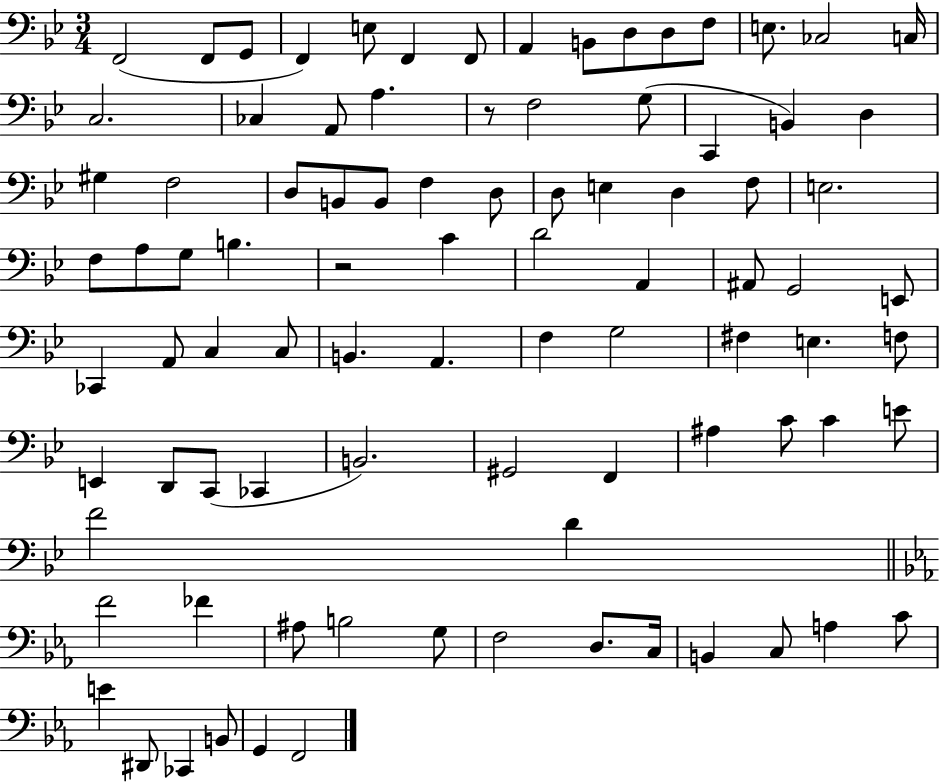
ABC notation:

X:1
T:
M:3/4
L:1/8
K:Bb clef=bass
(F,,4 F,, G,, | F,,2) =E, F,,2 F,, | A,,2 =B,, D, D, F, | =E,3/2 _C,4 =C,/2 |
C,6 | _C,2 A,, A,3 | z F,4 (G, | C,,2 =B,,2) D,2 |
^G,2 F,4 | D, =B,, =B,, F,2 D, | D, =E,2 D,2 F, | =E,6 |
F, A, G, =B,3 | z4 C2 | D4 A,,2 | ^A,, G,,4 =E,, |
_C,,2 A,, =C,2 =C, | =B,,3 A,,3 | F,2 G,4 | ^F,2 =E,3 =F, |
=E,,2 D,, (C,, _C,,2 | =B,,6) | ^G,,4 F,,2 | ^A,2 C C2 =E |
F4 D2 ||
K:Cm clef=bass
F4 _F2 | ^A, =B,4 G, | F,4 D,3/2 C,/2 | =B,,2 C, =A,2 C |
=E2 ^D,, _C,,2 =B,, | G,,2 F,,4 |]